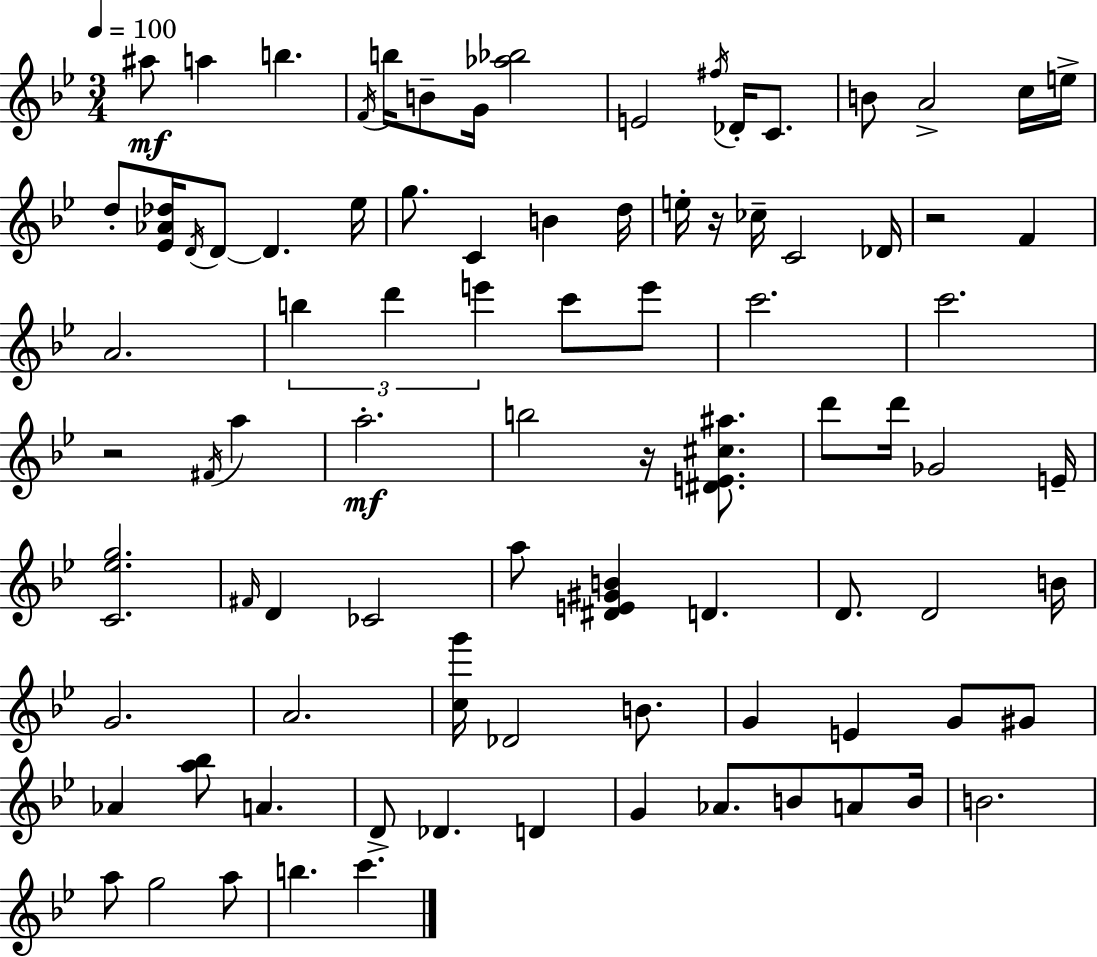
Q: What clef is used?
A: treble